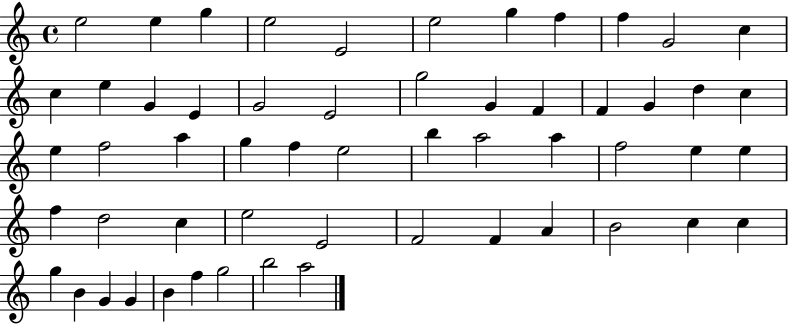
X:1
T:
M:C
L:1/8
K:C
e4 e2 g2 | e4 E4 | e4 g2 f2 | f2 G4 c2 |
c2 e2 G2 E2 | G4 E4 | g4 G2 F2 | F2 G2 d2 c2 |
e2 f4 a2 | g2 f2 e4 | b2 a4 a2 | f4 e2 e2 |
f2 d4 c2 | e4 E4 | F4 F2 A2 | B4 c2 c2 |
g2 B2 G2 G2 | B2 f2 g4 | b4 a4 |]